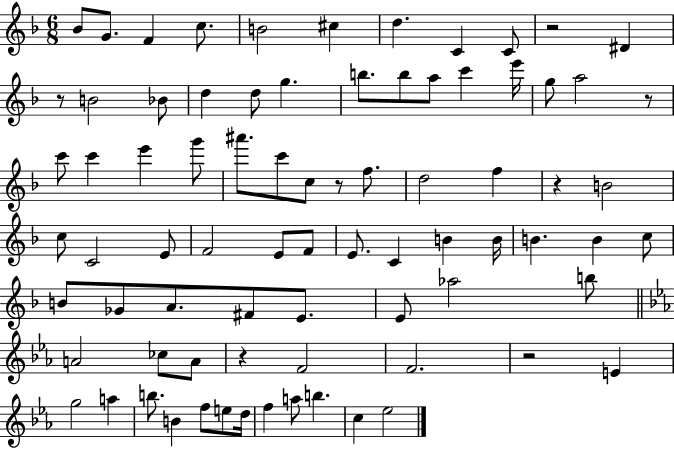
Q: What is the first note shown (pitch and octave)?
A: Bb4